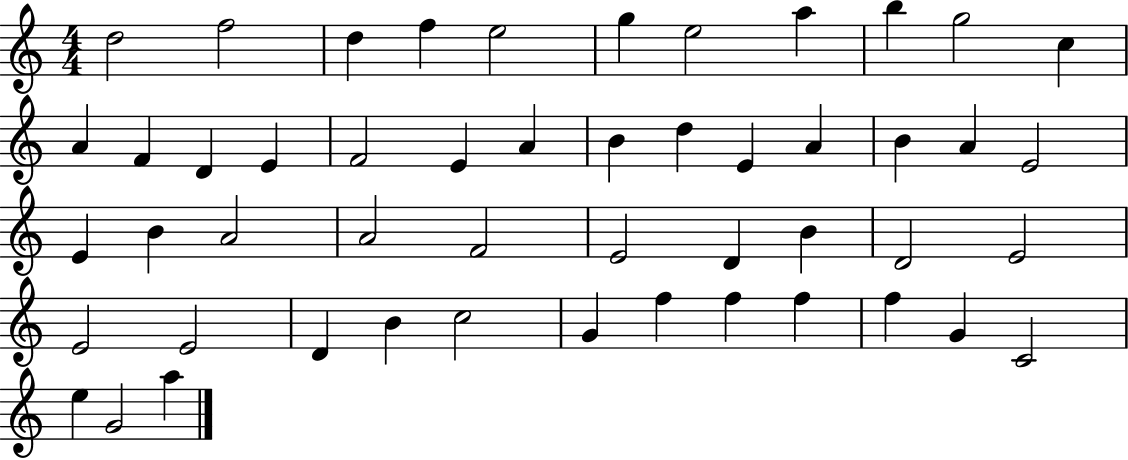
D5/h F5/h D5/q F5/q E5/h G5/q E5/h A5/q B5/q G5/h C5/q A4/q F4/q D4/q E4/q F4/h E4/q A4/q B4/q D5/q E4/q A4/q B4/q A4/q E4/h E4/q B4/q A4/h A4/h F4/h E4/h D4/q B4/q D4/h E4/h E4/h E4/h D4/q B4/q C5/h G4/q F5/q F5/q F5/q F5/q G4/q C4/h E5/q G4/h A5/q